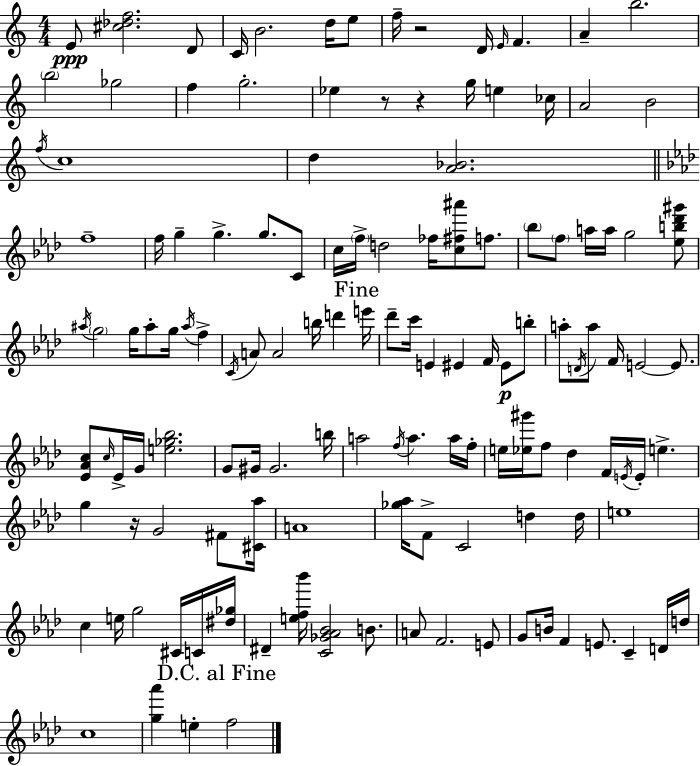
E4/e [C#5,Db5,F5]/h. D4/e C4/s B4/h. D5/s E5/e F5/s R/h D4/s {E4/s} F4/q. A4/q B5/h. B5/h Gb5/h F5/q G5/h. Eb5/q R/e R/q G5/s E5/q Cb5/s A4/h B4/h {F5/s} C5/w D5/q [A4,Bb4]/h. F5/w F5/s G5/q G5/q. G5/e. C4/e C5/s F5/s D5/h Fb5/s [C5,F#5,A#6]/e F5/e. Bb5/e F5/e A5/s A5/s G5/h [Eb5,B5,Db6,G#6]/e {A#5/s} G5/h G5/s A#5/e G5/s {A#5/s} F5/q {C4/s} A4/e A4/h B5/s D6/q E6/s Db6/e C6/s E4/q E#4/q F4/s E#4/e B5/e A5/e {D4/s} A5/e F4/s E4/h E4/e. [Eb4,Ab4,C5]/e {C5/s} Eb4/s G4/s [E5,Gb5,Bb5]/h. G4/e G#4/s G#4/h. B5/s A5/h {F5/s} A5/q. A5/s F5/s E5/s [Eb5,G#6]/s F5/e Db5/q F4/s {E4/s} E4/s E5/q. G5/q R/s G4/h F#4/e [C#4,Ab5]/s A4/w [Gb5,Ab5]/s F4/e C4/h D5/q D5/s E5/w C5/q E5/s G5/h C#4/s C4/s [D#5,Gb5]/s D#4/q [E5,F5,Bb6]/s [C4,Gb4,Ab4,Bb4]/h B4/e. A4/e F4/h. E4/e G4/e B4/s F4/q E4/e. C4/q D4/s D5/s C5/w [G5,Ab6]/q E5/q F5/h